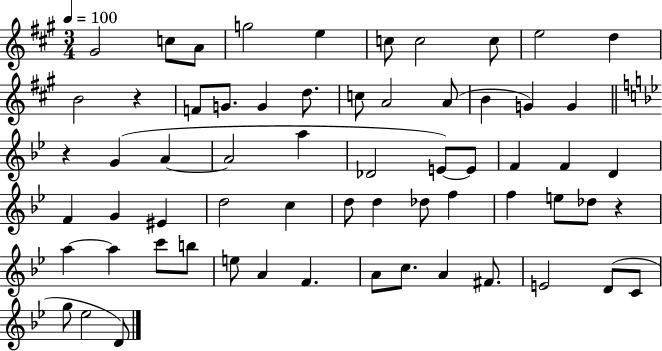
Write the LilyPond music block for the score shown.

{
  \clef treble
  \numericTimeSignature
  \time 3/4
  \key a \major
  \tempo 4 = 100
  gis'2 c''8 a'8 | g''2 e''4 | c''8 c''2 c''8 | e''2 d''4 | \break b'2 r4 | f'8 g'8. g'4 d''8. | c''8 a'2 a'8( | b'4 g'4) g'4 | \break \bar "||" \break \key bes \major r4 g'4( a'4~ | a'2 a''4 | des'2 e'8~) e'8 | f'4 f'4 d'4 | \break f'4 g'4 eis'4 | d''2 c''4 | d''8 d''4 des''8 f''4 | f''4 e''8 des''8 r4 | \break a''4~ a''4 c'''8 b''8 | e''8 a'4 f'4. | a'8 c''8. a'4 fis'8. | e'2 d'8( c'8 | \break g''8 ees''2 d'8) | \bar "|."
}